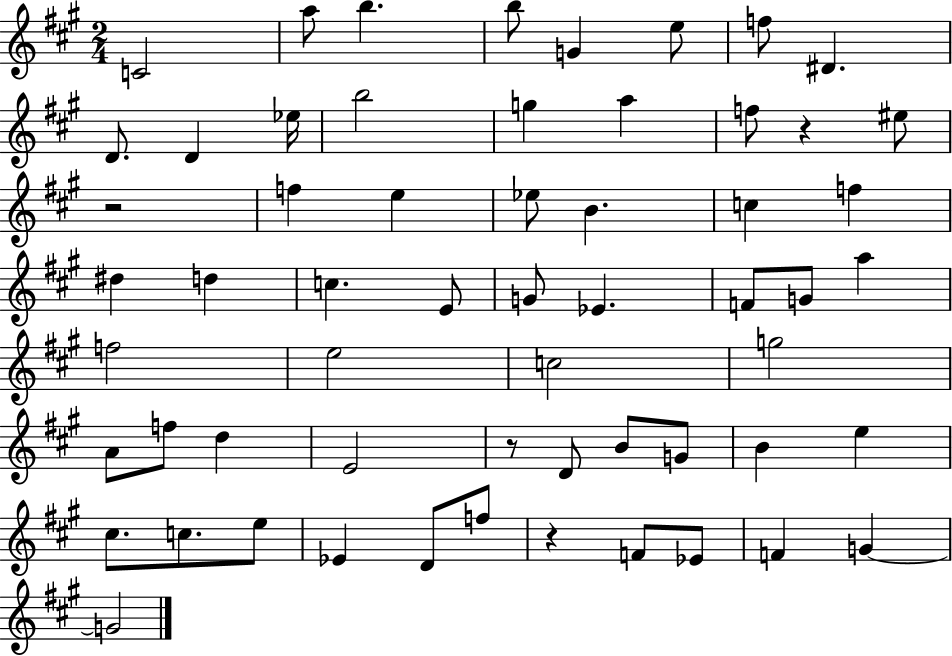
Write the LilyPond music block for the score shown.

{
  \clef treble
  \numericTimeSignature
  \time 2/4
  \key a \major
  c'2 | a''8 b''4. | b''8 g'4 e''8 | f''8 dis'4. | \break d'8. d'4 ees''16 | b''2 | g''4 a''4 | f''8 r4 eis''8 | \break r2 | f''4 e''4 | ees''8 b'4. | c''4 f''4 | \break dis''4 d''4 | c''4. e'8 | g'8 ees'4. | f'8 g'8 a''4 | \break f''2 | e''2 | c''2 | g''2 | \break a'8 f''8 d''4 | e'2 | r8 d'8 b'8 g'8 | b'4 e''4 | \break cis''8. c''8. e''8 | ees'4 d'8 f''8 | r4 f'8 ees'8 | f'4 g'4~ | \break g'2 | \bar "|."
}